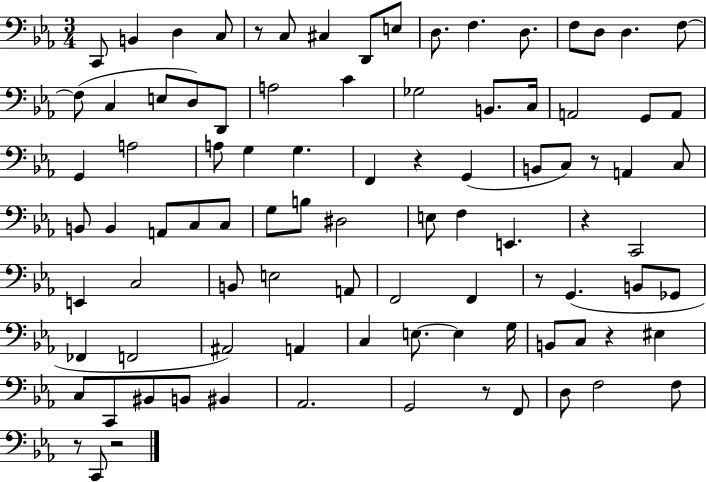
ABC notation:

X:1
T:
M:3/4
L:1/8
K:Eb clef=bass
C,, =B,,2 D,2 C, | z C, ^C,2 D,, =E, | D,3/2 F,3 D,3/2 | F, D, D,3 F,- |
(F, C,2 =E, D,) D,, | =A,4 C2 | _G,4 =B,,3/2 C,/2 | =A,,4 G,, =A,, |
G,,2 =A,4 | =A, G,2 G,3 | F,,2 z2 (G,,2 | =B,, C,) z =A,,2 C, |
=B,, =B,,2 =A,, C, C, | G, =B, ^D,4 | =E, F,2 =E,,3 | z2 C,,4 |
=E,,2 C,4 | =B,, =E,4 =A,, | F,,4 F,,2 | z (G,,3 =B,, _G,, |
_F,,2 =F,,4 | ^A,,4) =A,,2 | C,2 =E,3/2- =E,2 G,/2 | =B,, C, z2 ^E,2 |
C, C,, ^B,, =B,, ^B,,2 | A,,6 | G,,4 z F,, | D, F,4 F, |
z C,, z4 |]